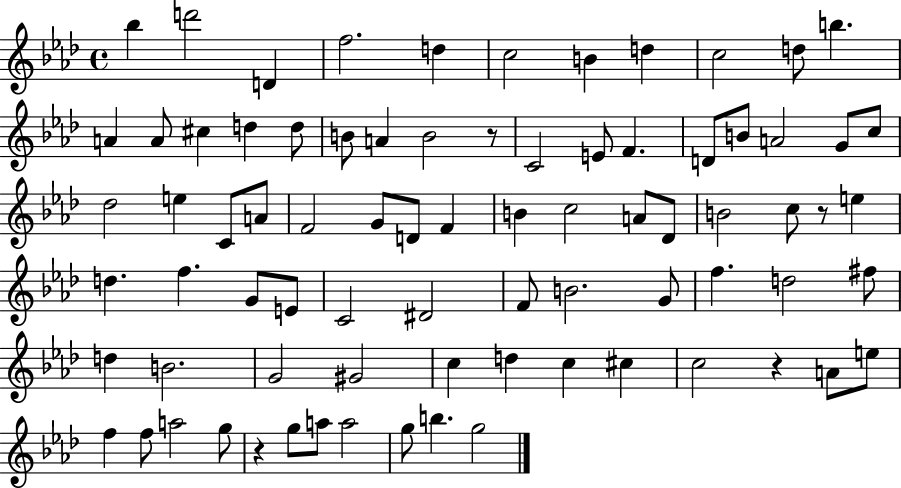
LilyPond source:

{
  \clef treble
  \time 4/4
  \defaultTimeSignature
  \key aes \major
  bes''4 d'''2 d'4 | f''2. d''4 | c''2 b'4 d''4 | c''2 d''8 b''4. | \break a'4 a'8 cis''4 d''4 d''8 | b'8 a'4 b'2 r8 | c'2 e'8 f'4. | d'8 b'8 a'2 g'8 c''8 | \break des''2 e''4 c'8 a'8 | f'2 g'8 d'8 f'4 | b'4 c''2 a'8 des'8 | b'2 c''8 r8 e''4 | \break d''4. f''4. g'8 e'8 | c'2 dis'2 | f'8 b'2. g'8 | f''4. d''2 fis''8 | \break d''4 b'2. | g'2 gis'2 | c''4 d''4 c''4 cis''4 | c''2 r4 a'8 e''8 | \break f''4 f''8 a''2 g''8 | r4 g''8 a''8 a''2 | g''8 b''4. g''2 | \bar "|."
}